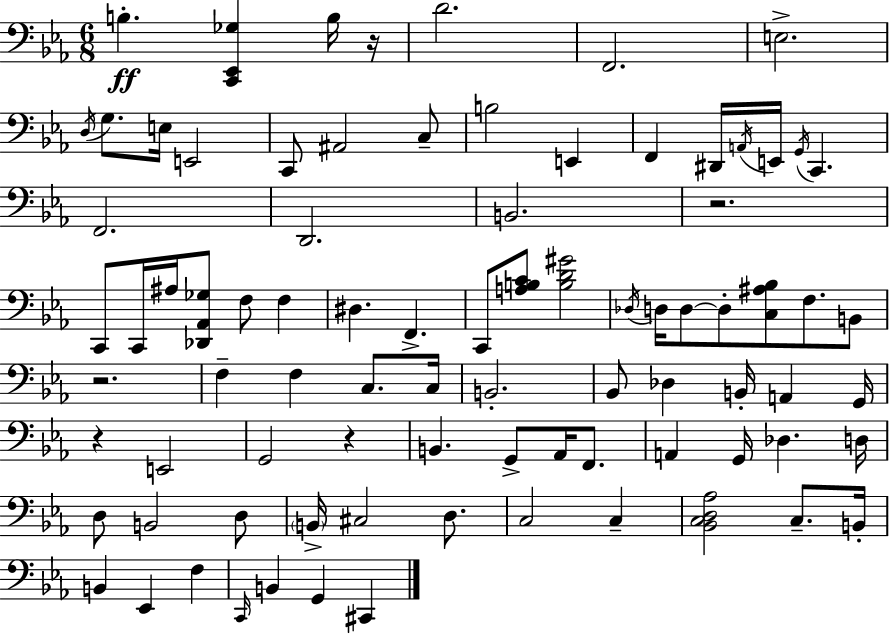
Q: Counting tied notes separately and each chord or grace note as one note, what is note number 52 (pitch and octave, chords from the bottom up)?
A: G2